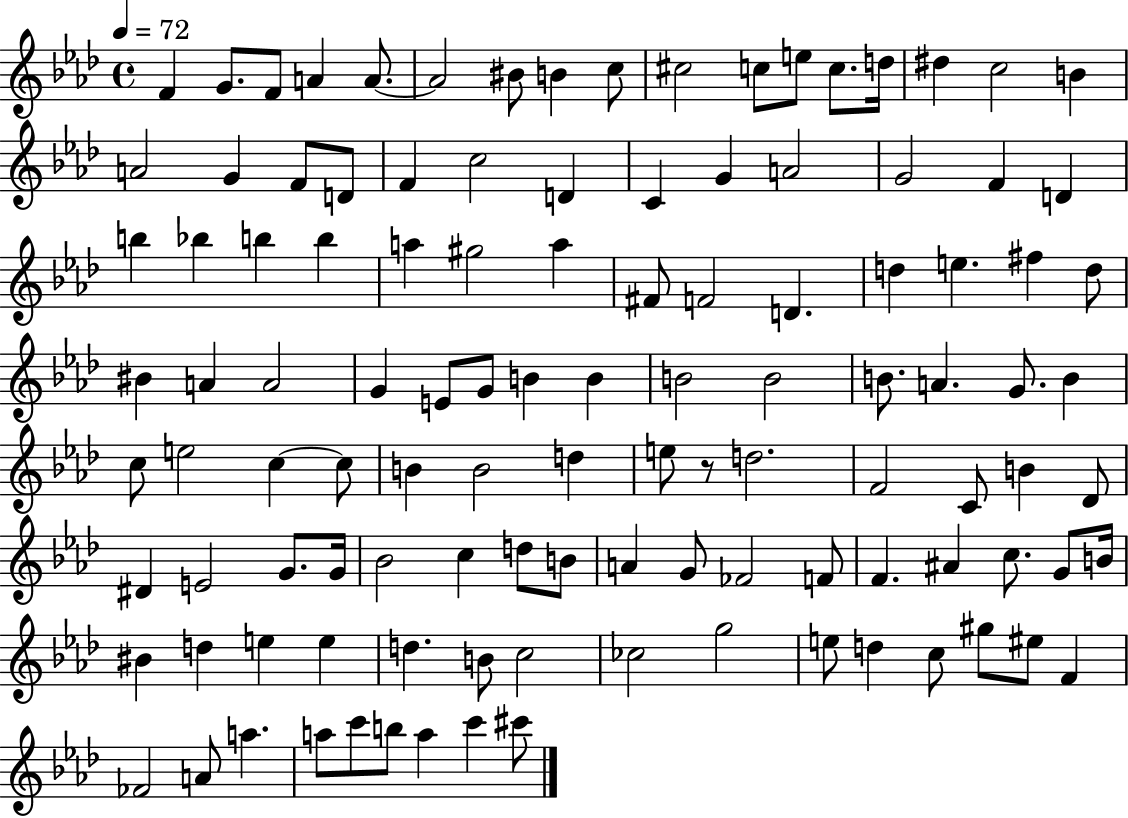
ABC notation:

X:1
T:
M:C
L:1/8
Q:1/4=72
K:Ab
F2 G3/2 F =A2 =A3/2- | =A4 ^B =B2 c | ^c4 =c =e =c3/2 =d/2 | ^d2 c4 =B2 |
=A4 G2 F =D | F2 c4 =D2 | C2 G2 =A4 | G4 F2 =D2 |
=b2 _b2 =b2 =b2 | =a2 ^g4 =a2 | ^F =F4 =D3 | =d2 =e3 ^f2 =d |
^B2 =A2 =A4 | G2 =E G =B2 =B2 | =B4 =B4 | =B3/2 =A3 G3/2 =B2 |
c =e4 c2- c | =B2 =B4 =d2 | =e z =d6 | F4 C =B2 D |
^D2 =E4 G3/2 G/2 | B4 c2 =d =B | =A2 G _F4 =F | F3 ^A2 c3/2 G =B/2 |
^B2 =d2 =e2 =e2 | =d3 =B c4 | _c4 g4 | =e =d2 c ^g ^e F2 |
_F4 =A =a3 | =a c' =b =a2 c'2 ^c' |]